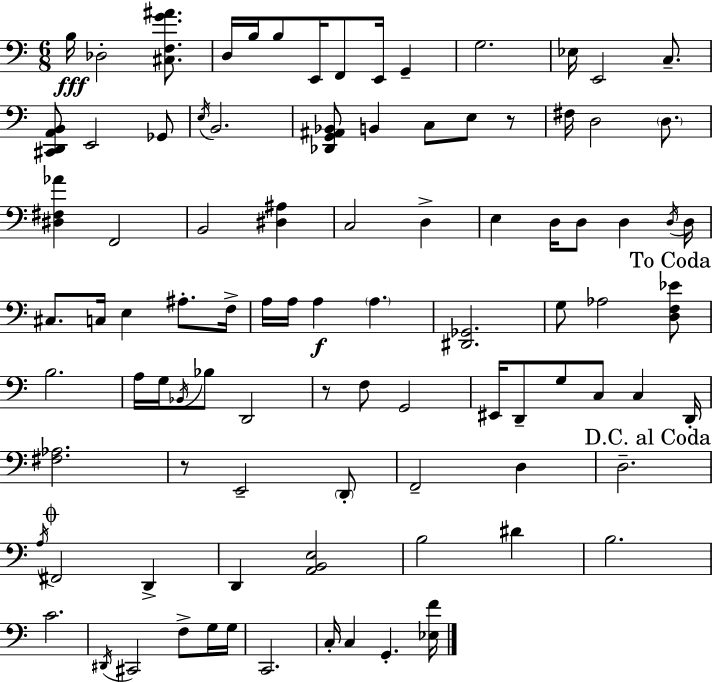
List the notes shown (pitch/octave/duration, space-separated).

B3/s Db3/h [C#3,F3,G4,A#4]/e. D3/s B3/s B3/e E2/s F2/e E2/s G2/q G3/h. Eb3/s E2/h C3/e. [C#2,D2,A2,B2]/e E2/h Gb2/e {E3/s} B2/h. [Db2,G2,A#2,Bb2]/e B2/q C3/e E3/e R/e F#3/s D3/h D3/e. [D#3,F#3,Ab4]/q F2/h B2/h [D#3,A#3]/q C3/h D3/q E3/q D3/s D3/e D3/q {D3/s} D3/s C#3/e. C3/s E3/q A#3/e. F3/s A3/s A3/s A3/q A3/q. [D#2,Gb2]/h. G3/e Ab3/h [D3,F3,Eb4]/e B3/h. A3/s G3/s {Bb2/s} Bb3/e D2/h R/e F3/e G2/h E#2/s D2/e G3/e C3/e C3/q D2/s [F#3,Ab3]/h. R/e E2/h D2/e F2/h D3/q D3/h. {A3/s} F#2/h D2/q D2/q [A2,B2,E3]/h B3/h D#4/q B3/h. C4/h. {D#2/s} C#2/h F3/e G3/s G3/s C2/h. C3/s C3/q G2/q. [Eb3,F4]/s